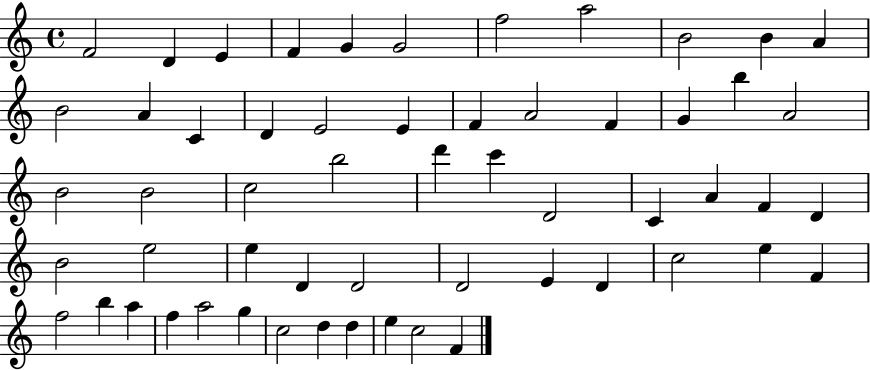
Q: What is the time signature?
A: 4/4